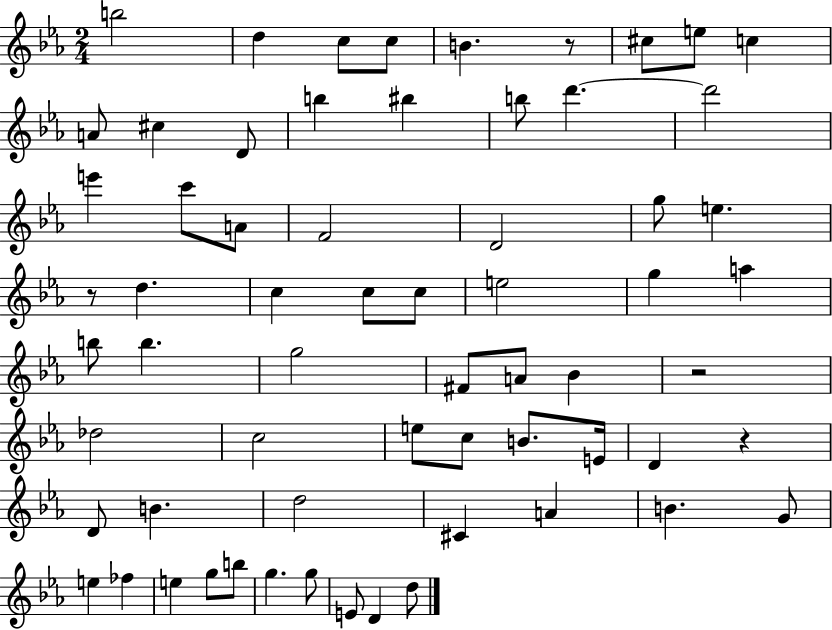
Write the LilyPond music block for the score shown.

{
  \clef treble
  \numericTimeSignature
  \time 2/4
  \key ees \major
  b''2 | d''4 c''8 c''8 | b'4. r8 | cis''8 e''8 c''4 | \break a'8 cis''4 d'8 | b''4 bis''4 | b''8 d'''4.~ | d'''2 | \break e'''4 c'''8 a'8 | f'2 | d'2 | g''8 e''4. | \break r8 d''4. | c''4 c''8 c''8 | e''2 | g''4 a''4 | \break b''8 b''4. | g''2 | fis'8 a'8 bes'4 | r2 | \break des''2 | c''2 | e''8 c''8 b'8. e'16 | d'4 r4 | \break d'8 b'4. | d''2 | cis'4 a'4 | b'4. g'8 | \break e''4 fes''4 | e''4 g''8 b''8 | g''4. g''8 | e'8 d'4 d''8 | \break \bar "|."
}